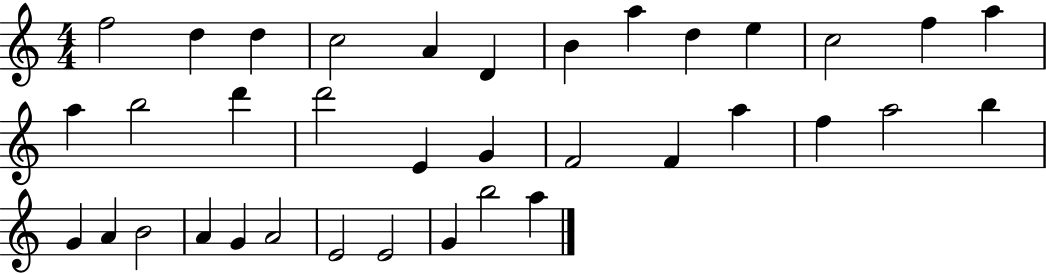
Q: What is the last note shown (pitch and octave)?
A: A5